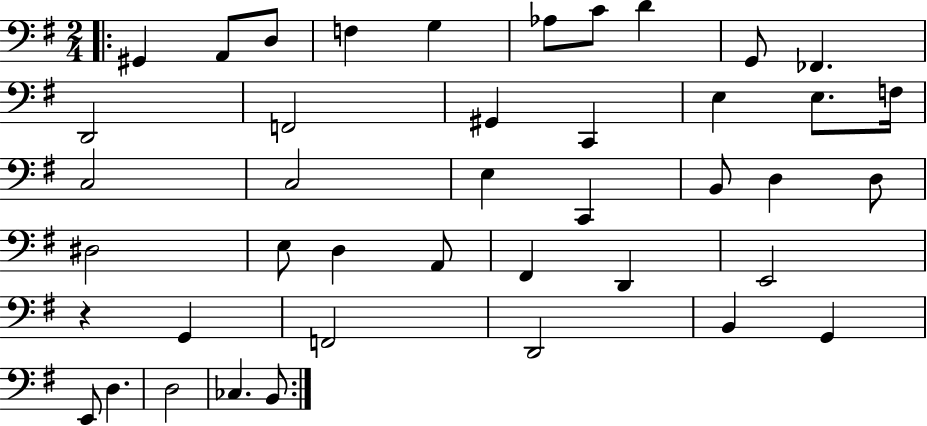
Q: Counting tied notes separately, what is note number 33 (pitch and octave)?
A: F2